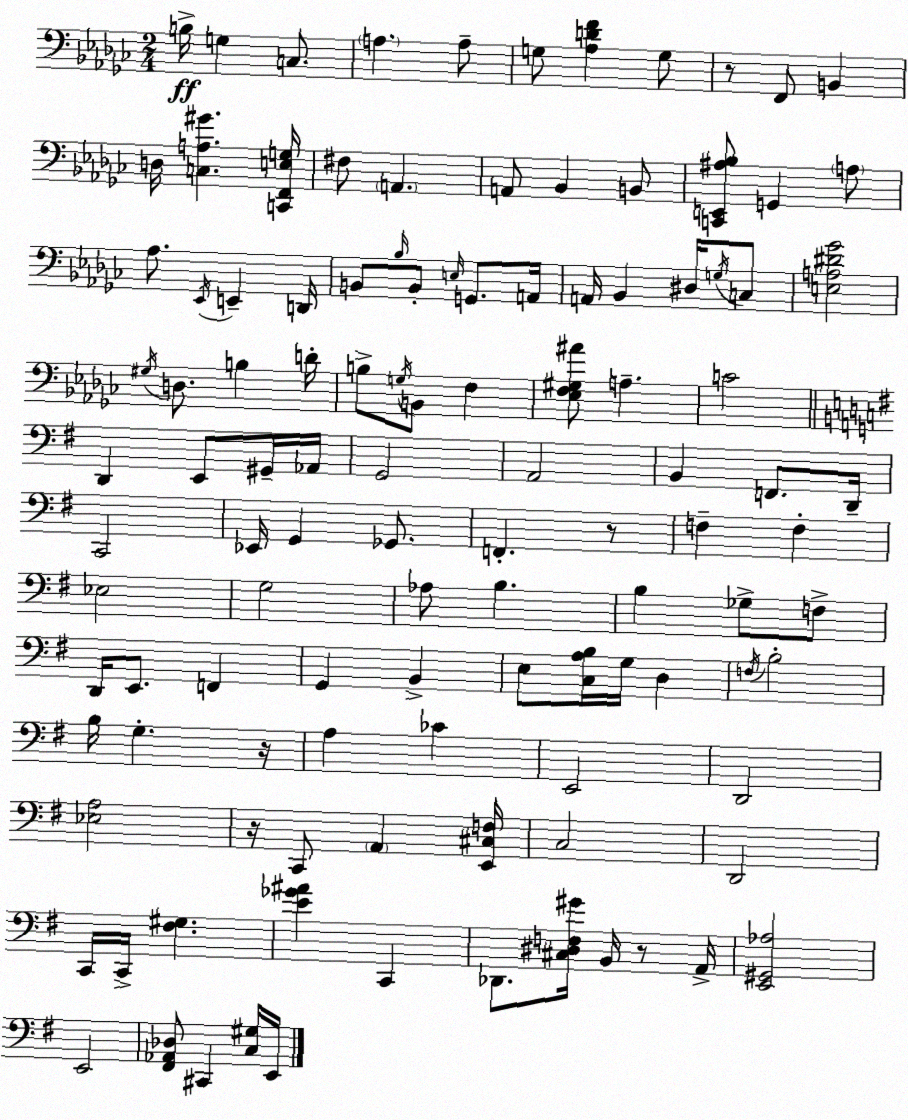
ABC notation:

X:1
T:
M:2/4
L:1/8
K:Ebm clef=bass
!ff!!accent!=B,/2 =G,2 =C,3/2 | =A,3 !tenuto!=A, | =G, [A,=DF]2 =G, | z F,, =B,,2 |
=D,/2 [=C,=A,^G]3 [=C,,F,,=E,=G,]/2 | ^F, =A,,3 | =A,, B,,2 =B,, | [=C,,=E,,^A,B,] =G,,2 =A, |
A,3/2 {/E,,/2} !tenuto!=E,,2 =D,,/2 | =B,, {_B,/2} .=B,, {=E,/2} =G,,3/2 =A,,/2 | =A,,/2 B,,2 ^D,/2 {/=G,/2} =C, | [=E,=A,^DG]4 |
{/^G,/2} =D,3/2 =B,2 .=D/2 | !accent!=B, {/=G,/2} =B,, F,2 | [E,F,^G,^A] !tenuto!=A,3 | =C4 ||
K:G clef=bass
D,,2 E,, !tenuto!^G,,/2 _A,,/2 | G,,4 | A,,4 | B,,2 =F,,3/2 !tenuto!D,,/2 |
C,,4 | _E,,/2 G,,2 _G,,3/2 | .=F,,3 z | !tenuto!=F,2 .=F,2 |
_E,4 | G,4 | _A, B,3 | B,2 !accent!_G, !accent!=F, |
D,,/2 E,,3/2 =F,,2 | G,,2 !accent!B,,2 | E, [C,A,B,]/2 G,/2 D,2 | {/=F,/2} .B,4 |
B,/2 .G,3 z/2 | A,2 _C2 | E,,4 | D,,4 |
[_E,A,]4 | z/2 C,, A,,2 [E,,^C,=F,]/2 | C,4 | D,,4 |
C,,/2 !accent!C,,/2 [F,^G,]3 | [E_G^A]2 C,,2 | _D,,3/2 [^C,^D,=F,^G]/2 B,,/2 z !accent!A,,/2 | [E,,^G,,_A,]4 |
E,,4 | [F,,_A,,_D,] ^C,,2 [=C,^G,]/2 E,,/2 |]